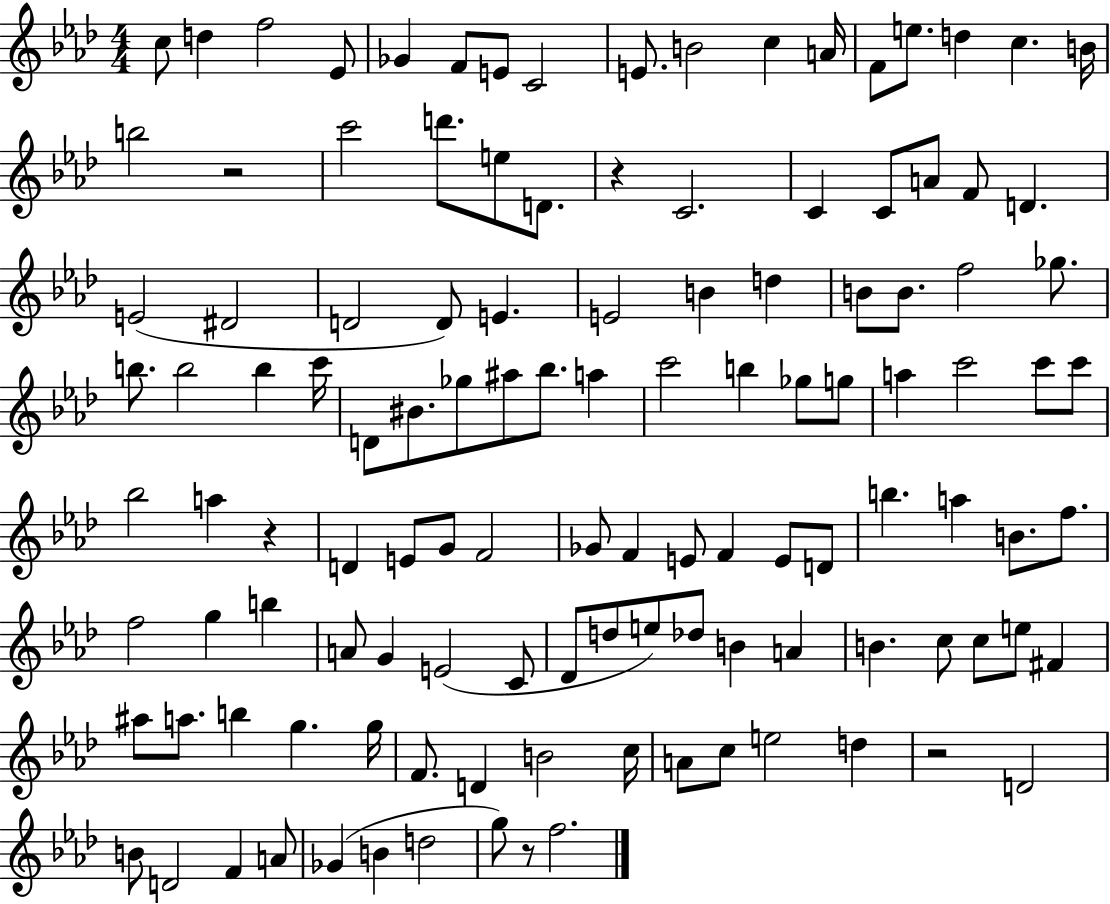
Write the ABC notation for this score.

X:1
T:
M:4/4
L:1/8
K:Ab
c =d2 f4 E | _G2 F =E C4 | =E3/2 =B4 c2 =A/2 | F =e3/2 =d2 c3 =B/2 |
=b4 z4 | c'4 =d'3/2 =e =D3/2 | z2 C6 | C2 C =A F =D3 |
(=E4 ^D4 | =D4 =D) =E3 | =E4 =B2 =d2 | =B =B3/2 f4 _g3/2 |
=b3/2 =b4 =b2 c'/2 | =D ^B3/2 _g ^a _b3/2 =a2 | c'4 =b2 _g =g | =a2 c'4 c' c' |
b4 =a2 z2 | =D2 =E G F4 | _G F2 =E F2 =E =D | =b3 =a2 =B3/2 f3/2 |
f4 g2 =b2 | =A G2 (=E4 C | D =d =e) _d =B2 =A2 | =B3 c c =e ^F2 |
^a =a3/2 =b2 g3 g/2 | F3/2 =D2 =B4 c/2 | =A c =e4 =d2 | z4 =D4 |
=B =D4 F2 =A | (_G2 =B2 =d4 | g) z f6 |]